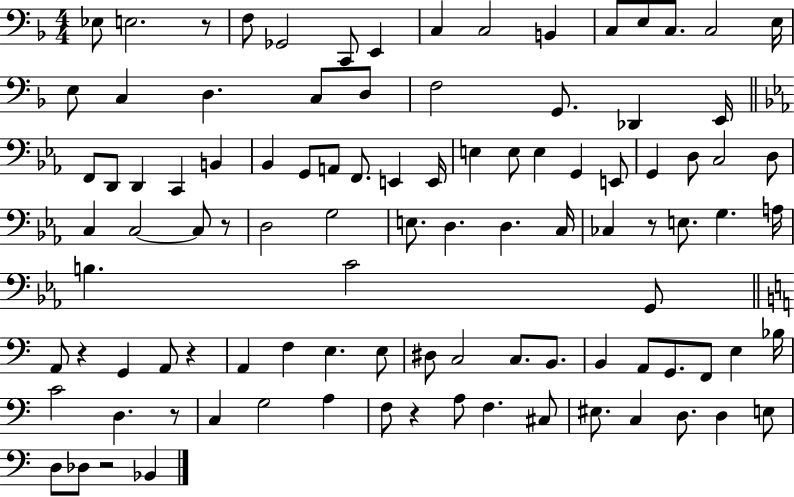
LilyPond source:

{
  \clef bass
  \numericTimeSignature
  \time 4/4
  \key f \major
  ees8 e2. r8 | f8 ges,2 c,8 e,4 | c4 c2 b,4 | c8 e8 c8. c2 e16 | \break e8 c4 d4. c8 d8 | f2 g,8. des,4 e,16 | \bar "||" \break \key ees \major f,8 d,8 d,4 c,4 b,4 | bes,4 g,8 a,8 f,8. e,4 e,16 | e4 e8 e4 g,4 e,8 | g,4 d8 c2 d8 | \break c4 c2~ c8 r8 | d2 g2 | e8. d4. d4. c16 | ces4 r8 e8. g4. a16 | \break b4. c'2 g,8 | \bar "||" \break \key c \major a,8 r4 g,4 a,8 r4 | a,4 f4 e4. e8 | dis8 c2 c8. b,8. | b,4 a,8 g,8. f,8 e4 bes16 | \break c'2 d4. r8 | c4 g2 a4 | f8 r4 a8 f4. cis8 | eis8. c4 d8. d4 e8 | \break d8 des8 r2 bes,4 | \bar "|."
}